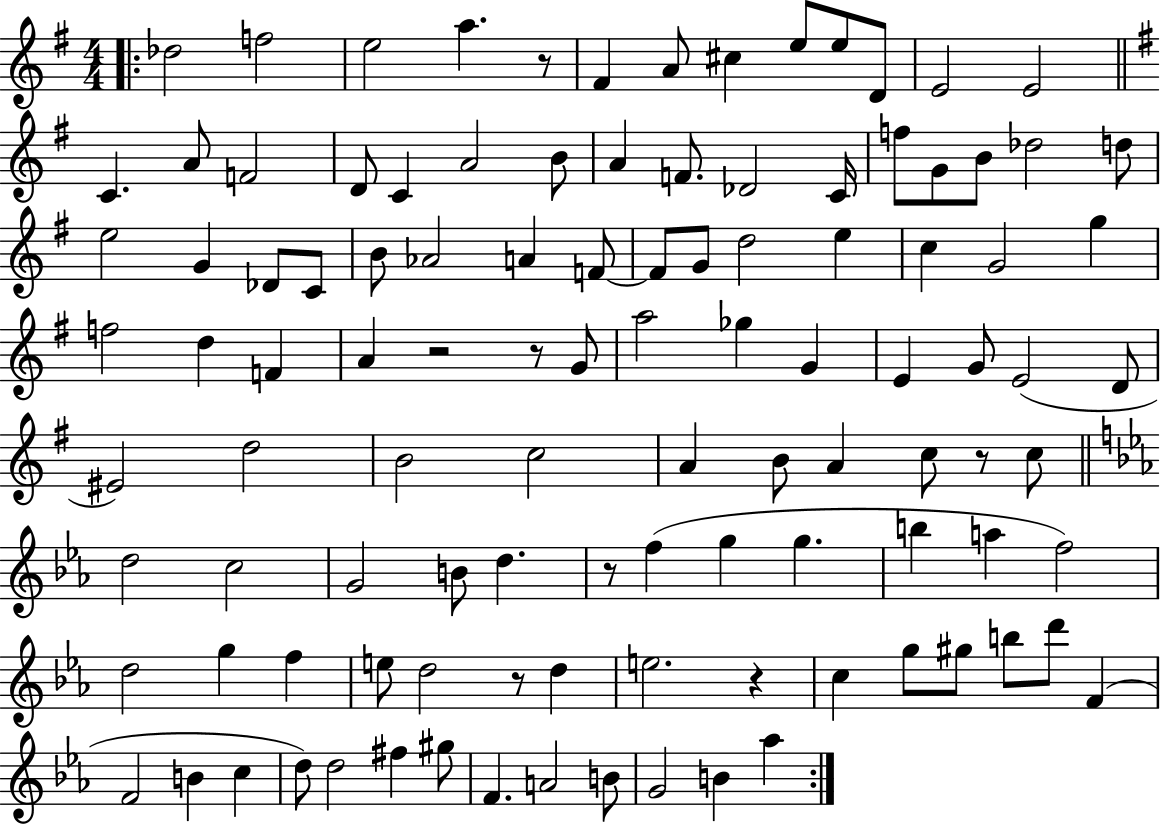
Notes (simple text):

Db5/h F5/h E5/h A5/q. R/e F#4/q A4/e C#5/q E5/e E5/e D4/e E4/h E4/h C4/q. A4/e F4/h D4/e C4/q A4/h B4/e A4/q F4/e. Db4/h C4/s F5/e G4/e B4/e Db5/h D5/e E5/h G4/q Db4/e C4/e B4/e Ab4/h A4/q F4/e F4/e G4/e D5/h E5/q C5/q G4/h G5/q F5/h D5/q F4/q A4/q R/h R/e G4/e A5/h Gb5/q G4/q E4/q G4/e E4/h D4/e E#4/h D5/h B4/h C5/h A4/q B4/e A4/q C5/e R/e C5/e D5/h C5/h G4/h B4/e D5/q. R/e F5/q G5/q G5/q. B5/q A5/q F5/h D5/h G5/q F5/q E5/e D5/h R/e D5/q E5/h. R/q C5/q G5/e G#5/e B5/e D6/e F4/q F4/h B4/q C5/q D5/e D5/h F#5/q G#5/e F4/q. A4/h B4/e G4/h B4/q Ab5/q